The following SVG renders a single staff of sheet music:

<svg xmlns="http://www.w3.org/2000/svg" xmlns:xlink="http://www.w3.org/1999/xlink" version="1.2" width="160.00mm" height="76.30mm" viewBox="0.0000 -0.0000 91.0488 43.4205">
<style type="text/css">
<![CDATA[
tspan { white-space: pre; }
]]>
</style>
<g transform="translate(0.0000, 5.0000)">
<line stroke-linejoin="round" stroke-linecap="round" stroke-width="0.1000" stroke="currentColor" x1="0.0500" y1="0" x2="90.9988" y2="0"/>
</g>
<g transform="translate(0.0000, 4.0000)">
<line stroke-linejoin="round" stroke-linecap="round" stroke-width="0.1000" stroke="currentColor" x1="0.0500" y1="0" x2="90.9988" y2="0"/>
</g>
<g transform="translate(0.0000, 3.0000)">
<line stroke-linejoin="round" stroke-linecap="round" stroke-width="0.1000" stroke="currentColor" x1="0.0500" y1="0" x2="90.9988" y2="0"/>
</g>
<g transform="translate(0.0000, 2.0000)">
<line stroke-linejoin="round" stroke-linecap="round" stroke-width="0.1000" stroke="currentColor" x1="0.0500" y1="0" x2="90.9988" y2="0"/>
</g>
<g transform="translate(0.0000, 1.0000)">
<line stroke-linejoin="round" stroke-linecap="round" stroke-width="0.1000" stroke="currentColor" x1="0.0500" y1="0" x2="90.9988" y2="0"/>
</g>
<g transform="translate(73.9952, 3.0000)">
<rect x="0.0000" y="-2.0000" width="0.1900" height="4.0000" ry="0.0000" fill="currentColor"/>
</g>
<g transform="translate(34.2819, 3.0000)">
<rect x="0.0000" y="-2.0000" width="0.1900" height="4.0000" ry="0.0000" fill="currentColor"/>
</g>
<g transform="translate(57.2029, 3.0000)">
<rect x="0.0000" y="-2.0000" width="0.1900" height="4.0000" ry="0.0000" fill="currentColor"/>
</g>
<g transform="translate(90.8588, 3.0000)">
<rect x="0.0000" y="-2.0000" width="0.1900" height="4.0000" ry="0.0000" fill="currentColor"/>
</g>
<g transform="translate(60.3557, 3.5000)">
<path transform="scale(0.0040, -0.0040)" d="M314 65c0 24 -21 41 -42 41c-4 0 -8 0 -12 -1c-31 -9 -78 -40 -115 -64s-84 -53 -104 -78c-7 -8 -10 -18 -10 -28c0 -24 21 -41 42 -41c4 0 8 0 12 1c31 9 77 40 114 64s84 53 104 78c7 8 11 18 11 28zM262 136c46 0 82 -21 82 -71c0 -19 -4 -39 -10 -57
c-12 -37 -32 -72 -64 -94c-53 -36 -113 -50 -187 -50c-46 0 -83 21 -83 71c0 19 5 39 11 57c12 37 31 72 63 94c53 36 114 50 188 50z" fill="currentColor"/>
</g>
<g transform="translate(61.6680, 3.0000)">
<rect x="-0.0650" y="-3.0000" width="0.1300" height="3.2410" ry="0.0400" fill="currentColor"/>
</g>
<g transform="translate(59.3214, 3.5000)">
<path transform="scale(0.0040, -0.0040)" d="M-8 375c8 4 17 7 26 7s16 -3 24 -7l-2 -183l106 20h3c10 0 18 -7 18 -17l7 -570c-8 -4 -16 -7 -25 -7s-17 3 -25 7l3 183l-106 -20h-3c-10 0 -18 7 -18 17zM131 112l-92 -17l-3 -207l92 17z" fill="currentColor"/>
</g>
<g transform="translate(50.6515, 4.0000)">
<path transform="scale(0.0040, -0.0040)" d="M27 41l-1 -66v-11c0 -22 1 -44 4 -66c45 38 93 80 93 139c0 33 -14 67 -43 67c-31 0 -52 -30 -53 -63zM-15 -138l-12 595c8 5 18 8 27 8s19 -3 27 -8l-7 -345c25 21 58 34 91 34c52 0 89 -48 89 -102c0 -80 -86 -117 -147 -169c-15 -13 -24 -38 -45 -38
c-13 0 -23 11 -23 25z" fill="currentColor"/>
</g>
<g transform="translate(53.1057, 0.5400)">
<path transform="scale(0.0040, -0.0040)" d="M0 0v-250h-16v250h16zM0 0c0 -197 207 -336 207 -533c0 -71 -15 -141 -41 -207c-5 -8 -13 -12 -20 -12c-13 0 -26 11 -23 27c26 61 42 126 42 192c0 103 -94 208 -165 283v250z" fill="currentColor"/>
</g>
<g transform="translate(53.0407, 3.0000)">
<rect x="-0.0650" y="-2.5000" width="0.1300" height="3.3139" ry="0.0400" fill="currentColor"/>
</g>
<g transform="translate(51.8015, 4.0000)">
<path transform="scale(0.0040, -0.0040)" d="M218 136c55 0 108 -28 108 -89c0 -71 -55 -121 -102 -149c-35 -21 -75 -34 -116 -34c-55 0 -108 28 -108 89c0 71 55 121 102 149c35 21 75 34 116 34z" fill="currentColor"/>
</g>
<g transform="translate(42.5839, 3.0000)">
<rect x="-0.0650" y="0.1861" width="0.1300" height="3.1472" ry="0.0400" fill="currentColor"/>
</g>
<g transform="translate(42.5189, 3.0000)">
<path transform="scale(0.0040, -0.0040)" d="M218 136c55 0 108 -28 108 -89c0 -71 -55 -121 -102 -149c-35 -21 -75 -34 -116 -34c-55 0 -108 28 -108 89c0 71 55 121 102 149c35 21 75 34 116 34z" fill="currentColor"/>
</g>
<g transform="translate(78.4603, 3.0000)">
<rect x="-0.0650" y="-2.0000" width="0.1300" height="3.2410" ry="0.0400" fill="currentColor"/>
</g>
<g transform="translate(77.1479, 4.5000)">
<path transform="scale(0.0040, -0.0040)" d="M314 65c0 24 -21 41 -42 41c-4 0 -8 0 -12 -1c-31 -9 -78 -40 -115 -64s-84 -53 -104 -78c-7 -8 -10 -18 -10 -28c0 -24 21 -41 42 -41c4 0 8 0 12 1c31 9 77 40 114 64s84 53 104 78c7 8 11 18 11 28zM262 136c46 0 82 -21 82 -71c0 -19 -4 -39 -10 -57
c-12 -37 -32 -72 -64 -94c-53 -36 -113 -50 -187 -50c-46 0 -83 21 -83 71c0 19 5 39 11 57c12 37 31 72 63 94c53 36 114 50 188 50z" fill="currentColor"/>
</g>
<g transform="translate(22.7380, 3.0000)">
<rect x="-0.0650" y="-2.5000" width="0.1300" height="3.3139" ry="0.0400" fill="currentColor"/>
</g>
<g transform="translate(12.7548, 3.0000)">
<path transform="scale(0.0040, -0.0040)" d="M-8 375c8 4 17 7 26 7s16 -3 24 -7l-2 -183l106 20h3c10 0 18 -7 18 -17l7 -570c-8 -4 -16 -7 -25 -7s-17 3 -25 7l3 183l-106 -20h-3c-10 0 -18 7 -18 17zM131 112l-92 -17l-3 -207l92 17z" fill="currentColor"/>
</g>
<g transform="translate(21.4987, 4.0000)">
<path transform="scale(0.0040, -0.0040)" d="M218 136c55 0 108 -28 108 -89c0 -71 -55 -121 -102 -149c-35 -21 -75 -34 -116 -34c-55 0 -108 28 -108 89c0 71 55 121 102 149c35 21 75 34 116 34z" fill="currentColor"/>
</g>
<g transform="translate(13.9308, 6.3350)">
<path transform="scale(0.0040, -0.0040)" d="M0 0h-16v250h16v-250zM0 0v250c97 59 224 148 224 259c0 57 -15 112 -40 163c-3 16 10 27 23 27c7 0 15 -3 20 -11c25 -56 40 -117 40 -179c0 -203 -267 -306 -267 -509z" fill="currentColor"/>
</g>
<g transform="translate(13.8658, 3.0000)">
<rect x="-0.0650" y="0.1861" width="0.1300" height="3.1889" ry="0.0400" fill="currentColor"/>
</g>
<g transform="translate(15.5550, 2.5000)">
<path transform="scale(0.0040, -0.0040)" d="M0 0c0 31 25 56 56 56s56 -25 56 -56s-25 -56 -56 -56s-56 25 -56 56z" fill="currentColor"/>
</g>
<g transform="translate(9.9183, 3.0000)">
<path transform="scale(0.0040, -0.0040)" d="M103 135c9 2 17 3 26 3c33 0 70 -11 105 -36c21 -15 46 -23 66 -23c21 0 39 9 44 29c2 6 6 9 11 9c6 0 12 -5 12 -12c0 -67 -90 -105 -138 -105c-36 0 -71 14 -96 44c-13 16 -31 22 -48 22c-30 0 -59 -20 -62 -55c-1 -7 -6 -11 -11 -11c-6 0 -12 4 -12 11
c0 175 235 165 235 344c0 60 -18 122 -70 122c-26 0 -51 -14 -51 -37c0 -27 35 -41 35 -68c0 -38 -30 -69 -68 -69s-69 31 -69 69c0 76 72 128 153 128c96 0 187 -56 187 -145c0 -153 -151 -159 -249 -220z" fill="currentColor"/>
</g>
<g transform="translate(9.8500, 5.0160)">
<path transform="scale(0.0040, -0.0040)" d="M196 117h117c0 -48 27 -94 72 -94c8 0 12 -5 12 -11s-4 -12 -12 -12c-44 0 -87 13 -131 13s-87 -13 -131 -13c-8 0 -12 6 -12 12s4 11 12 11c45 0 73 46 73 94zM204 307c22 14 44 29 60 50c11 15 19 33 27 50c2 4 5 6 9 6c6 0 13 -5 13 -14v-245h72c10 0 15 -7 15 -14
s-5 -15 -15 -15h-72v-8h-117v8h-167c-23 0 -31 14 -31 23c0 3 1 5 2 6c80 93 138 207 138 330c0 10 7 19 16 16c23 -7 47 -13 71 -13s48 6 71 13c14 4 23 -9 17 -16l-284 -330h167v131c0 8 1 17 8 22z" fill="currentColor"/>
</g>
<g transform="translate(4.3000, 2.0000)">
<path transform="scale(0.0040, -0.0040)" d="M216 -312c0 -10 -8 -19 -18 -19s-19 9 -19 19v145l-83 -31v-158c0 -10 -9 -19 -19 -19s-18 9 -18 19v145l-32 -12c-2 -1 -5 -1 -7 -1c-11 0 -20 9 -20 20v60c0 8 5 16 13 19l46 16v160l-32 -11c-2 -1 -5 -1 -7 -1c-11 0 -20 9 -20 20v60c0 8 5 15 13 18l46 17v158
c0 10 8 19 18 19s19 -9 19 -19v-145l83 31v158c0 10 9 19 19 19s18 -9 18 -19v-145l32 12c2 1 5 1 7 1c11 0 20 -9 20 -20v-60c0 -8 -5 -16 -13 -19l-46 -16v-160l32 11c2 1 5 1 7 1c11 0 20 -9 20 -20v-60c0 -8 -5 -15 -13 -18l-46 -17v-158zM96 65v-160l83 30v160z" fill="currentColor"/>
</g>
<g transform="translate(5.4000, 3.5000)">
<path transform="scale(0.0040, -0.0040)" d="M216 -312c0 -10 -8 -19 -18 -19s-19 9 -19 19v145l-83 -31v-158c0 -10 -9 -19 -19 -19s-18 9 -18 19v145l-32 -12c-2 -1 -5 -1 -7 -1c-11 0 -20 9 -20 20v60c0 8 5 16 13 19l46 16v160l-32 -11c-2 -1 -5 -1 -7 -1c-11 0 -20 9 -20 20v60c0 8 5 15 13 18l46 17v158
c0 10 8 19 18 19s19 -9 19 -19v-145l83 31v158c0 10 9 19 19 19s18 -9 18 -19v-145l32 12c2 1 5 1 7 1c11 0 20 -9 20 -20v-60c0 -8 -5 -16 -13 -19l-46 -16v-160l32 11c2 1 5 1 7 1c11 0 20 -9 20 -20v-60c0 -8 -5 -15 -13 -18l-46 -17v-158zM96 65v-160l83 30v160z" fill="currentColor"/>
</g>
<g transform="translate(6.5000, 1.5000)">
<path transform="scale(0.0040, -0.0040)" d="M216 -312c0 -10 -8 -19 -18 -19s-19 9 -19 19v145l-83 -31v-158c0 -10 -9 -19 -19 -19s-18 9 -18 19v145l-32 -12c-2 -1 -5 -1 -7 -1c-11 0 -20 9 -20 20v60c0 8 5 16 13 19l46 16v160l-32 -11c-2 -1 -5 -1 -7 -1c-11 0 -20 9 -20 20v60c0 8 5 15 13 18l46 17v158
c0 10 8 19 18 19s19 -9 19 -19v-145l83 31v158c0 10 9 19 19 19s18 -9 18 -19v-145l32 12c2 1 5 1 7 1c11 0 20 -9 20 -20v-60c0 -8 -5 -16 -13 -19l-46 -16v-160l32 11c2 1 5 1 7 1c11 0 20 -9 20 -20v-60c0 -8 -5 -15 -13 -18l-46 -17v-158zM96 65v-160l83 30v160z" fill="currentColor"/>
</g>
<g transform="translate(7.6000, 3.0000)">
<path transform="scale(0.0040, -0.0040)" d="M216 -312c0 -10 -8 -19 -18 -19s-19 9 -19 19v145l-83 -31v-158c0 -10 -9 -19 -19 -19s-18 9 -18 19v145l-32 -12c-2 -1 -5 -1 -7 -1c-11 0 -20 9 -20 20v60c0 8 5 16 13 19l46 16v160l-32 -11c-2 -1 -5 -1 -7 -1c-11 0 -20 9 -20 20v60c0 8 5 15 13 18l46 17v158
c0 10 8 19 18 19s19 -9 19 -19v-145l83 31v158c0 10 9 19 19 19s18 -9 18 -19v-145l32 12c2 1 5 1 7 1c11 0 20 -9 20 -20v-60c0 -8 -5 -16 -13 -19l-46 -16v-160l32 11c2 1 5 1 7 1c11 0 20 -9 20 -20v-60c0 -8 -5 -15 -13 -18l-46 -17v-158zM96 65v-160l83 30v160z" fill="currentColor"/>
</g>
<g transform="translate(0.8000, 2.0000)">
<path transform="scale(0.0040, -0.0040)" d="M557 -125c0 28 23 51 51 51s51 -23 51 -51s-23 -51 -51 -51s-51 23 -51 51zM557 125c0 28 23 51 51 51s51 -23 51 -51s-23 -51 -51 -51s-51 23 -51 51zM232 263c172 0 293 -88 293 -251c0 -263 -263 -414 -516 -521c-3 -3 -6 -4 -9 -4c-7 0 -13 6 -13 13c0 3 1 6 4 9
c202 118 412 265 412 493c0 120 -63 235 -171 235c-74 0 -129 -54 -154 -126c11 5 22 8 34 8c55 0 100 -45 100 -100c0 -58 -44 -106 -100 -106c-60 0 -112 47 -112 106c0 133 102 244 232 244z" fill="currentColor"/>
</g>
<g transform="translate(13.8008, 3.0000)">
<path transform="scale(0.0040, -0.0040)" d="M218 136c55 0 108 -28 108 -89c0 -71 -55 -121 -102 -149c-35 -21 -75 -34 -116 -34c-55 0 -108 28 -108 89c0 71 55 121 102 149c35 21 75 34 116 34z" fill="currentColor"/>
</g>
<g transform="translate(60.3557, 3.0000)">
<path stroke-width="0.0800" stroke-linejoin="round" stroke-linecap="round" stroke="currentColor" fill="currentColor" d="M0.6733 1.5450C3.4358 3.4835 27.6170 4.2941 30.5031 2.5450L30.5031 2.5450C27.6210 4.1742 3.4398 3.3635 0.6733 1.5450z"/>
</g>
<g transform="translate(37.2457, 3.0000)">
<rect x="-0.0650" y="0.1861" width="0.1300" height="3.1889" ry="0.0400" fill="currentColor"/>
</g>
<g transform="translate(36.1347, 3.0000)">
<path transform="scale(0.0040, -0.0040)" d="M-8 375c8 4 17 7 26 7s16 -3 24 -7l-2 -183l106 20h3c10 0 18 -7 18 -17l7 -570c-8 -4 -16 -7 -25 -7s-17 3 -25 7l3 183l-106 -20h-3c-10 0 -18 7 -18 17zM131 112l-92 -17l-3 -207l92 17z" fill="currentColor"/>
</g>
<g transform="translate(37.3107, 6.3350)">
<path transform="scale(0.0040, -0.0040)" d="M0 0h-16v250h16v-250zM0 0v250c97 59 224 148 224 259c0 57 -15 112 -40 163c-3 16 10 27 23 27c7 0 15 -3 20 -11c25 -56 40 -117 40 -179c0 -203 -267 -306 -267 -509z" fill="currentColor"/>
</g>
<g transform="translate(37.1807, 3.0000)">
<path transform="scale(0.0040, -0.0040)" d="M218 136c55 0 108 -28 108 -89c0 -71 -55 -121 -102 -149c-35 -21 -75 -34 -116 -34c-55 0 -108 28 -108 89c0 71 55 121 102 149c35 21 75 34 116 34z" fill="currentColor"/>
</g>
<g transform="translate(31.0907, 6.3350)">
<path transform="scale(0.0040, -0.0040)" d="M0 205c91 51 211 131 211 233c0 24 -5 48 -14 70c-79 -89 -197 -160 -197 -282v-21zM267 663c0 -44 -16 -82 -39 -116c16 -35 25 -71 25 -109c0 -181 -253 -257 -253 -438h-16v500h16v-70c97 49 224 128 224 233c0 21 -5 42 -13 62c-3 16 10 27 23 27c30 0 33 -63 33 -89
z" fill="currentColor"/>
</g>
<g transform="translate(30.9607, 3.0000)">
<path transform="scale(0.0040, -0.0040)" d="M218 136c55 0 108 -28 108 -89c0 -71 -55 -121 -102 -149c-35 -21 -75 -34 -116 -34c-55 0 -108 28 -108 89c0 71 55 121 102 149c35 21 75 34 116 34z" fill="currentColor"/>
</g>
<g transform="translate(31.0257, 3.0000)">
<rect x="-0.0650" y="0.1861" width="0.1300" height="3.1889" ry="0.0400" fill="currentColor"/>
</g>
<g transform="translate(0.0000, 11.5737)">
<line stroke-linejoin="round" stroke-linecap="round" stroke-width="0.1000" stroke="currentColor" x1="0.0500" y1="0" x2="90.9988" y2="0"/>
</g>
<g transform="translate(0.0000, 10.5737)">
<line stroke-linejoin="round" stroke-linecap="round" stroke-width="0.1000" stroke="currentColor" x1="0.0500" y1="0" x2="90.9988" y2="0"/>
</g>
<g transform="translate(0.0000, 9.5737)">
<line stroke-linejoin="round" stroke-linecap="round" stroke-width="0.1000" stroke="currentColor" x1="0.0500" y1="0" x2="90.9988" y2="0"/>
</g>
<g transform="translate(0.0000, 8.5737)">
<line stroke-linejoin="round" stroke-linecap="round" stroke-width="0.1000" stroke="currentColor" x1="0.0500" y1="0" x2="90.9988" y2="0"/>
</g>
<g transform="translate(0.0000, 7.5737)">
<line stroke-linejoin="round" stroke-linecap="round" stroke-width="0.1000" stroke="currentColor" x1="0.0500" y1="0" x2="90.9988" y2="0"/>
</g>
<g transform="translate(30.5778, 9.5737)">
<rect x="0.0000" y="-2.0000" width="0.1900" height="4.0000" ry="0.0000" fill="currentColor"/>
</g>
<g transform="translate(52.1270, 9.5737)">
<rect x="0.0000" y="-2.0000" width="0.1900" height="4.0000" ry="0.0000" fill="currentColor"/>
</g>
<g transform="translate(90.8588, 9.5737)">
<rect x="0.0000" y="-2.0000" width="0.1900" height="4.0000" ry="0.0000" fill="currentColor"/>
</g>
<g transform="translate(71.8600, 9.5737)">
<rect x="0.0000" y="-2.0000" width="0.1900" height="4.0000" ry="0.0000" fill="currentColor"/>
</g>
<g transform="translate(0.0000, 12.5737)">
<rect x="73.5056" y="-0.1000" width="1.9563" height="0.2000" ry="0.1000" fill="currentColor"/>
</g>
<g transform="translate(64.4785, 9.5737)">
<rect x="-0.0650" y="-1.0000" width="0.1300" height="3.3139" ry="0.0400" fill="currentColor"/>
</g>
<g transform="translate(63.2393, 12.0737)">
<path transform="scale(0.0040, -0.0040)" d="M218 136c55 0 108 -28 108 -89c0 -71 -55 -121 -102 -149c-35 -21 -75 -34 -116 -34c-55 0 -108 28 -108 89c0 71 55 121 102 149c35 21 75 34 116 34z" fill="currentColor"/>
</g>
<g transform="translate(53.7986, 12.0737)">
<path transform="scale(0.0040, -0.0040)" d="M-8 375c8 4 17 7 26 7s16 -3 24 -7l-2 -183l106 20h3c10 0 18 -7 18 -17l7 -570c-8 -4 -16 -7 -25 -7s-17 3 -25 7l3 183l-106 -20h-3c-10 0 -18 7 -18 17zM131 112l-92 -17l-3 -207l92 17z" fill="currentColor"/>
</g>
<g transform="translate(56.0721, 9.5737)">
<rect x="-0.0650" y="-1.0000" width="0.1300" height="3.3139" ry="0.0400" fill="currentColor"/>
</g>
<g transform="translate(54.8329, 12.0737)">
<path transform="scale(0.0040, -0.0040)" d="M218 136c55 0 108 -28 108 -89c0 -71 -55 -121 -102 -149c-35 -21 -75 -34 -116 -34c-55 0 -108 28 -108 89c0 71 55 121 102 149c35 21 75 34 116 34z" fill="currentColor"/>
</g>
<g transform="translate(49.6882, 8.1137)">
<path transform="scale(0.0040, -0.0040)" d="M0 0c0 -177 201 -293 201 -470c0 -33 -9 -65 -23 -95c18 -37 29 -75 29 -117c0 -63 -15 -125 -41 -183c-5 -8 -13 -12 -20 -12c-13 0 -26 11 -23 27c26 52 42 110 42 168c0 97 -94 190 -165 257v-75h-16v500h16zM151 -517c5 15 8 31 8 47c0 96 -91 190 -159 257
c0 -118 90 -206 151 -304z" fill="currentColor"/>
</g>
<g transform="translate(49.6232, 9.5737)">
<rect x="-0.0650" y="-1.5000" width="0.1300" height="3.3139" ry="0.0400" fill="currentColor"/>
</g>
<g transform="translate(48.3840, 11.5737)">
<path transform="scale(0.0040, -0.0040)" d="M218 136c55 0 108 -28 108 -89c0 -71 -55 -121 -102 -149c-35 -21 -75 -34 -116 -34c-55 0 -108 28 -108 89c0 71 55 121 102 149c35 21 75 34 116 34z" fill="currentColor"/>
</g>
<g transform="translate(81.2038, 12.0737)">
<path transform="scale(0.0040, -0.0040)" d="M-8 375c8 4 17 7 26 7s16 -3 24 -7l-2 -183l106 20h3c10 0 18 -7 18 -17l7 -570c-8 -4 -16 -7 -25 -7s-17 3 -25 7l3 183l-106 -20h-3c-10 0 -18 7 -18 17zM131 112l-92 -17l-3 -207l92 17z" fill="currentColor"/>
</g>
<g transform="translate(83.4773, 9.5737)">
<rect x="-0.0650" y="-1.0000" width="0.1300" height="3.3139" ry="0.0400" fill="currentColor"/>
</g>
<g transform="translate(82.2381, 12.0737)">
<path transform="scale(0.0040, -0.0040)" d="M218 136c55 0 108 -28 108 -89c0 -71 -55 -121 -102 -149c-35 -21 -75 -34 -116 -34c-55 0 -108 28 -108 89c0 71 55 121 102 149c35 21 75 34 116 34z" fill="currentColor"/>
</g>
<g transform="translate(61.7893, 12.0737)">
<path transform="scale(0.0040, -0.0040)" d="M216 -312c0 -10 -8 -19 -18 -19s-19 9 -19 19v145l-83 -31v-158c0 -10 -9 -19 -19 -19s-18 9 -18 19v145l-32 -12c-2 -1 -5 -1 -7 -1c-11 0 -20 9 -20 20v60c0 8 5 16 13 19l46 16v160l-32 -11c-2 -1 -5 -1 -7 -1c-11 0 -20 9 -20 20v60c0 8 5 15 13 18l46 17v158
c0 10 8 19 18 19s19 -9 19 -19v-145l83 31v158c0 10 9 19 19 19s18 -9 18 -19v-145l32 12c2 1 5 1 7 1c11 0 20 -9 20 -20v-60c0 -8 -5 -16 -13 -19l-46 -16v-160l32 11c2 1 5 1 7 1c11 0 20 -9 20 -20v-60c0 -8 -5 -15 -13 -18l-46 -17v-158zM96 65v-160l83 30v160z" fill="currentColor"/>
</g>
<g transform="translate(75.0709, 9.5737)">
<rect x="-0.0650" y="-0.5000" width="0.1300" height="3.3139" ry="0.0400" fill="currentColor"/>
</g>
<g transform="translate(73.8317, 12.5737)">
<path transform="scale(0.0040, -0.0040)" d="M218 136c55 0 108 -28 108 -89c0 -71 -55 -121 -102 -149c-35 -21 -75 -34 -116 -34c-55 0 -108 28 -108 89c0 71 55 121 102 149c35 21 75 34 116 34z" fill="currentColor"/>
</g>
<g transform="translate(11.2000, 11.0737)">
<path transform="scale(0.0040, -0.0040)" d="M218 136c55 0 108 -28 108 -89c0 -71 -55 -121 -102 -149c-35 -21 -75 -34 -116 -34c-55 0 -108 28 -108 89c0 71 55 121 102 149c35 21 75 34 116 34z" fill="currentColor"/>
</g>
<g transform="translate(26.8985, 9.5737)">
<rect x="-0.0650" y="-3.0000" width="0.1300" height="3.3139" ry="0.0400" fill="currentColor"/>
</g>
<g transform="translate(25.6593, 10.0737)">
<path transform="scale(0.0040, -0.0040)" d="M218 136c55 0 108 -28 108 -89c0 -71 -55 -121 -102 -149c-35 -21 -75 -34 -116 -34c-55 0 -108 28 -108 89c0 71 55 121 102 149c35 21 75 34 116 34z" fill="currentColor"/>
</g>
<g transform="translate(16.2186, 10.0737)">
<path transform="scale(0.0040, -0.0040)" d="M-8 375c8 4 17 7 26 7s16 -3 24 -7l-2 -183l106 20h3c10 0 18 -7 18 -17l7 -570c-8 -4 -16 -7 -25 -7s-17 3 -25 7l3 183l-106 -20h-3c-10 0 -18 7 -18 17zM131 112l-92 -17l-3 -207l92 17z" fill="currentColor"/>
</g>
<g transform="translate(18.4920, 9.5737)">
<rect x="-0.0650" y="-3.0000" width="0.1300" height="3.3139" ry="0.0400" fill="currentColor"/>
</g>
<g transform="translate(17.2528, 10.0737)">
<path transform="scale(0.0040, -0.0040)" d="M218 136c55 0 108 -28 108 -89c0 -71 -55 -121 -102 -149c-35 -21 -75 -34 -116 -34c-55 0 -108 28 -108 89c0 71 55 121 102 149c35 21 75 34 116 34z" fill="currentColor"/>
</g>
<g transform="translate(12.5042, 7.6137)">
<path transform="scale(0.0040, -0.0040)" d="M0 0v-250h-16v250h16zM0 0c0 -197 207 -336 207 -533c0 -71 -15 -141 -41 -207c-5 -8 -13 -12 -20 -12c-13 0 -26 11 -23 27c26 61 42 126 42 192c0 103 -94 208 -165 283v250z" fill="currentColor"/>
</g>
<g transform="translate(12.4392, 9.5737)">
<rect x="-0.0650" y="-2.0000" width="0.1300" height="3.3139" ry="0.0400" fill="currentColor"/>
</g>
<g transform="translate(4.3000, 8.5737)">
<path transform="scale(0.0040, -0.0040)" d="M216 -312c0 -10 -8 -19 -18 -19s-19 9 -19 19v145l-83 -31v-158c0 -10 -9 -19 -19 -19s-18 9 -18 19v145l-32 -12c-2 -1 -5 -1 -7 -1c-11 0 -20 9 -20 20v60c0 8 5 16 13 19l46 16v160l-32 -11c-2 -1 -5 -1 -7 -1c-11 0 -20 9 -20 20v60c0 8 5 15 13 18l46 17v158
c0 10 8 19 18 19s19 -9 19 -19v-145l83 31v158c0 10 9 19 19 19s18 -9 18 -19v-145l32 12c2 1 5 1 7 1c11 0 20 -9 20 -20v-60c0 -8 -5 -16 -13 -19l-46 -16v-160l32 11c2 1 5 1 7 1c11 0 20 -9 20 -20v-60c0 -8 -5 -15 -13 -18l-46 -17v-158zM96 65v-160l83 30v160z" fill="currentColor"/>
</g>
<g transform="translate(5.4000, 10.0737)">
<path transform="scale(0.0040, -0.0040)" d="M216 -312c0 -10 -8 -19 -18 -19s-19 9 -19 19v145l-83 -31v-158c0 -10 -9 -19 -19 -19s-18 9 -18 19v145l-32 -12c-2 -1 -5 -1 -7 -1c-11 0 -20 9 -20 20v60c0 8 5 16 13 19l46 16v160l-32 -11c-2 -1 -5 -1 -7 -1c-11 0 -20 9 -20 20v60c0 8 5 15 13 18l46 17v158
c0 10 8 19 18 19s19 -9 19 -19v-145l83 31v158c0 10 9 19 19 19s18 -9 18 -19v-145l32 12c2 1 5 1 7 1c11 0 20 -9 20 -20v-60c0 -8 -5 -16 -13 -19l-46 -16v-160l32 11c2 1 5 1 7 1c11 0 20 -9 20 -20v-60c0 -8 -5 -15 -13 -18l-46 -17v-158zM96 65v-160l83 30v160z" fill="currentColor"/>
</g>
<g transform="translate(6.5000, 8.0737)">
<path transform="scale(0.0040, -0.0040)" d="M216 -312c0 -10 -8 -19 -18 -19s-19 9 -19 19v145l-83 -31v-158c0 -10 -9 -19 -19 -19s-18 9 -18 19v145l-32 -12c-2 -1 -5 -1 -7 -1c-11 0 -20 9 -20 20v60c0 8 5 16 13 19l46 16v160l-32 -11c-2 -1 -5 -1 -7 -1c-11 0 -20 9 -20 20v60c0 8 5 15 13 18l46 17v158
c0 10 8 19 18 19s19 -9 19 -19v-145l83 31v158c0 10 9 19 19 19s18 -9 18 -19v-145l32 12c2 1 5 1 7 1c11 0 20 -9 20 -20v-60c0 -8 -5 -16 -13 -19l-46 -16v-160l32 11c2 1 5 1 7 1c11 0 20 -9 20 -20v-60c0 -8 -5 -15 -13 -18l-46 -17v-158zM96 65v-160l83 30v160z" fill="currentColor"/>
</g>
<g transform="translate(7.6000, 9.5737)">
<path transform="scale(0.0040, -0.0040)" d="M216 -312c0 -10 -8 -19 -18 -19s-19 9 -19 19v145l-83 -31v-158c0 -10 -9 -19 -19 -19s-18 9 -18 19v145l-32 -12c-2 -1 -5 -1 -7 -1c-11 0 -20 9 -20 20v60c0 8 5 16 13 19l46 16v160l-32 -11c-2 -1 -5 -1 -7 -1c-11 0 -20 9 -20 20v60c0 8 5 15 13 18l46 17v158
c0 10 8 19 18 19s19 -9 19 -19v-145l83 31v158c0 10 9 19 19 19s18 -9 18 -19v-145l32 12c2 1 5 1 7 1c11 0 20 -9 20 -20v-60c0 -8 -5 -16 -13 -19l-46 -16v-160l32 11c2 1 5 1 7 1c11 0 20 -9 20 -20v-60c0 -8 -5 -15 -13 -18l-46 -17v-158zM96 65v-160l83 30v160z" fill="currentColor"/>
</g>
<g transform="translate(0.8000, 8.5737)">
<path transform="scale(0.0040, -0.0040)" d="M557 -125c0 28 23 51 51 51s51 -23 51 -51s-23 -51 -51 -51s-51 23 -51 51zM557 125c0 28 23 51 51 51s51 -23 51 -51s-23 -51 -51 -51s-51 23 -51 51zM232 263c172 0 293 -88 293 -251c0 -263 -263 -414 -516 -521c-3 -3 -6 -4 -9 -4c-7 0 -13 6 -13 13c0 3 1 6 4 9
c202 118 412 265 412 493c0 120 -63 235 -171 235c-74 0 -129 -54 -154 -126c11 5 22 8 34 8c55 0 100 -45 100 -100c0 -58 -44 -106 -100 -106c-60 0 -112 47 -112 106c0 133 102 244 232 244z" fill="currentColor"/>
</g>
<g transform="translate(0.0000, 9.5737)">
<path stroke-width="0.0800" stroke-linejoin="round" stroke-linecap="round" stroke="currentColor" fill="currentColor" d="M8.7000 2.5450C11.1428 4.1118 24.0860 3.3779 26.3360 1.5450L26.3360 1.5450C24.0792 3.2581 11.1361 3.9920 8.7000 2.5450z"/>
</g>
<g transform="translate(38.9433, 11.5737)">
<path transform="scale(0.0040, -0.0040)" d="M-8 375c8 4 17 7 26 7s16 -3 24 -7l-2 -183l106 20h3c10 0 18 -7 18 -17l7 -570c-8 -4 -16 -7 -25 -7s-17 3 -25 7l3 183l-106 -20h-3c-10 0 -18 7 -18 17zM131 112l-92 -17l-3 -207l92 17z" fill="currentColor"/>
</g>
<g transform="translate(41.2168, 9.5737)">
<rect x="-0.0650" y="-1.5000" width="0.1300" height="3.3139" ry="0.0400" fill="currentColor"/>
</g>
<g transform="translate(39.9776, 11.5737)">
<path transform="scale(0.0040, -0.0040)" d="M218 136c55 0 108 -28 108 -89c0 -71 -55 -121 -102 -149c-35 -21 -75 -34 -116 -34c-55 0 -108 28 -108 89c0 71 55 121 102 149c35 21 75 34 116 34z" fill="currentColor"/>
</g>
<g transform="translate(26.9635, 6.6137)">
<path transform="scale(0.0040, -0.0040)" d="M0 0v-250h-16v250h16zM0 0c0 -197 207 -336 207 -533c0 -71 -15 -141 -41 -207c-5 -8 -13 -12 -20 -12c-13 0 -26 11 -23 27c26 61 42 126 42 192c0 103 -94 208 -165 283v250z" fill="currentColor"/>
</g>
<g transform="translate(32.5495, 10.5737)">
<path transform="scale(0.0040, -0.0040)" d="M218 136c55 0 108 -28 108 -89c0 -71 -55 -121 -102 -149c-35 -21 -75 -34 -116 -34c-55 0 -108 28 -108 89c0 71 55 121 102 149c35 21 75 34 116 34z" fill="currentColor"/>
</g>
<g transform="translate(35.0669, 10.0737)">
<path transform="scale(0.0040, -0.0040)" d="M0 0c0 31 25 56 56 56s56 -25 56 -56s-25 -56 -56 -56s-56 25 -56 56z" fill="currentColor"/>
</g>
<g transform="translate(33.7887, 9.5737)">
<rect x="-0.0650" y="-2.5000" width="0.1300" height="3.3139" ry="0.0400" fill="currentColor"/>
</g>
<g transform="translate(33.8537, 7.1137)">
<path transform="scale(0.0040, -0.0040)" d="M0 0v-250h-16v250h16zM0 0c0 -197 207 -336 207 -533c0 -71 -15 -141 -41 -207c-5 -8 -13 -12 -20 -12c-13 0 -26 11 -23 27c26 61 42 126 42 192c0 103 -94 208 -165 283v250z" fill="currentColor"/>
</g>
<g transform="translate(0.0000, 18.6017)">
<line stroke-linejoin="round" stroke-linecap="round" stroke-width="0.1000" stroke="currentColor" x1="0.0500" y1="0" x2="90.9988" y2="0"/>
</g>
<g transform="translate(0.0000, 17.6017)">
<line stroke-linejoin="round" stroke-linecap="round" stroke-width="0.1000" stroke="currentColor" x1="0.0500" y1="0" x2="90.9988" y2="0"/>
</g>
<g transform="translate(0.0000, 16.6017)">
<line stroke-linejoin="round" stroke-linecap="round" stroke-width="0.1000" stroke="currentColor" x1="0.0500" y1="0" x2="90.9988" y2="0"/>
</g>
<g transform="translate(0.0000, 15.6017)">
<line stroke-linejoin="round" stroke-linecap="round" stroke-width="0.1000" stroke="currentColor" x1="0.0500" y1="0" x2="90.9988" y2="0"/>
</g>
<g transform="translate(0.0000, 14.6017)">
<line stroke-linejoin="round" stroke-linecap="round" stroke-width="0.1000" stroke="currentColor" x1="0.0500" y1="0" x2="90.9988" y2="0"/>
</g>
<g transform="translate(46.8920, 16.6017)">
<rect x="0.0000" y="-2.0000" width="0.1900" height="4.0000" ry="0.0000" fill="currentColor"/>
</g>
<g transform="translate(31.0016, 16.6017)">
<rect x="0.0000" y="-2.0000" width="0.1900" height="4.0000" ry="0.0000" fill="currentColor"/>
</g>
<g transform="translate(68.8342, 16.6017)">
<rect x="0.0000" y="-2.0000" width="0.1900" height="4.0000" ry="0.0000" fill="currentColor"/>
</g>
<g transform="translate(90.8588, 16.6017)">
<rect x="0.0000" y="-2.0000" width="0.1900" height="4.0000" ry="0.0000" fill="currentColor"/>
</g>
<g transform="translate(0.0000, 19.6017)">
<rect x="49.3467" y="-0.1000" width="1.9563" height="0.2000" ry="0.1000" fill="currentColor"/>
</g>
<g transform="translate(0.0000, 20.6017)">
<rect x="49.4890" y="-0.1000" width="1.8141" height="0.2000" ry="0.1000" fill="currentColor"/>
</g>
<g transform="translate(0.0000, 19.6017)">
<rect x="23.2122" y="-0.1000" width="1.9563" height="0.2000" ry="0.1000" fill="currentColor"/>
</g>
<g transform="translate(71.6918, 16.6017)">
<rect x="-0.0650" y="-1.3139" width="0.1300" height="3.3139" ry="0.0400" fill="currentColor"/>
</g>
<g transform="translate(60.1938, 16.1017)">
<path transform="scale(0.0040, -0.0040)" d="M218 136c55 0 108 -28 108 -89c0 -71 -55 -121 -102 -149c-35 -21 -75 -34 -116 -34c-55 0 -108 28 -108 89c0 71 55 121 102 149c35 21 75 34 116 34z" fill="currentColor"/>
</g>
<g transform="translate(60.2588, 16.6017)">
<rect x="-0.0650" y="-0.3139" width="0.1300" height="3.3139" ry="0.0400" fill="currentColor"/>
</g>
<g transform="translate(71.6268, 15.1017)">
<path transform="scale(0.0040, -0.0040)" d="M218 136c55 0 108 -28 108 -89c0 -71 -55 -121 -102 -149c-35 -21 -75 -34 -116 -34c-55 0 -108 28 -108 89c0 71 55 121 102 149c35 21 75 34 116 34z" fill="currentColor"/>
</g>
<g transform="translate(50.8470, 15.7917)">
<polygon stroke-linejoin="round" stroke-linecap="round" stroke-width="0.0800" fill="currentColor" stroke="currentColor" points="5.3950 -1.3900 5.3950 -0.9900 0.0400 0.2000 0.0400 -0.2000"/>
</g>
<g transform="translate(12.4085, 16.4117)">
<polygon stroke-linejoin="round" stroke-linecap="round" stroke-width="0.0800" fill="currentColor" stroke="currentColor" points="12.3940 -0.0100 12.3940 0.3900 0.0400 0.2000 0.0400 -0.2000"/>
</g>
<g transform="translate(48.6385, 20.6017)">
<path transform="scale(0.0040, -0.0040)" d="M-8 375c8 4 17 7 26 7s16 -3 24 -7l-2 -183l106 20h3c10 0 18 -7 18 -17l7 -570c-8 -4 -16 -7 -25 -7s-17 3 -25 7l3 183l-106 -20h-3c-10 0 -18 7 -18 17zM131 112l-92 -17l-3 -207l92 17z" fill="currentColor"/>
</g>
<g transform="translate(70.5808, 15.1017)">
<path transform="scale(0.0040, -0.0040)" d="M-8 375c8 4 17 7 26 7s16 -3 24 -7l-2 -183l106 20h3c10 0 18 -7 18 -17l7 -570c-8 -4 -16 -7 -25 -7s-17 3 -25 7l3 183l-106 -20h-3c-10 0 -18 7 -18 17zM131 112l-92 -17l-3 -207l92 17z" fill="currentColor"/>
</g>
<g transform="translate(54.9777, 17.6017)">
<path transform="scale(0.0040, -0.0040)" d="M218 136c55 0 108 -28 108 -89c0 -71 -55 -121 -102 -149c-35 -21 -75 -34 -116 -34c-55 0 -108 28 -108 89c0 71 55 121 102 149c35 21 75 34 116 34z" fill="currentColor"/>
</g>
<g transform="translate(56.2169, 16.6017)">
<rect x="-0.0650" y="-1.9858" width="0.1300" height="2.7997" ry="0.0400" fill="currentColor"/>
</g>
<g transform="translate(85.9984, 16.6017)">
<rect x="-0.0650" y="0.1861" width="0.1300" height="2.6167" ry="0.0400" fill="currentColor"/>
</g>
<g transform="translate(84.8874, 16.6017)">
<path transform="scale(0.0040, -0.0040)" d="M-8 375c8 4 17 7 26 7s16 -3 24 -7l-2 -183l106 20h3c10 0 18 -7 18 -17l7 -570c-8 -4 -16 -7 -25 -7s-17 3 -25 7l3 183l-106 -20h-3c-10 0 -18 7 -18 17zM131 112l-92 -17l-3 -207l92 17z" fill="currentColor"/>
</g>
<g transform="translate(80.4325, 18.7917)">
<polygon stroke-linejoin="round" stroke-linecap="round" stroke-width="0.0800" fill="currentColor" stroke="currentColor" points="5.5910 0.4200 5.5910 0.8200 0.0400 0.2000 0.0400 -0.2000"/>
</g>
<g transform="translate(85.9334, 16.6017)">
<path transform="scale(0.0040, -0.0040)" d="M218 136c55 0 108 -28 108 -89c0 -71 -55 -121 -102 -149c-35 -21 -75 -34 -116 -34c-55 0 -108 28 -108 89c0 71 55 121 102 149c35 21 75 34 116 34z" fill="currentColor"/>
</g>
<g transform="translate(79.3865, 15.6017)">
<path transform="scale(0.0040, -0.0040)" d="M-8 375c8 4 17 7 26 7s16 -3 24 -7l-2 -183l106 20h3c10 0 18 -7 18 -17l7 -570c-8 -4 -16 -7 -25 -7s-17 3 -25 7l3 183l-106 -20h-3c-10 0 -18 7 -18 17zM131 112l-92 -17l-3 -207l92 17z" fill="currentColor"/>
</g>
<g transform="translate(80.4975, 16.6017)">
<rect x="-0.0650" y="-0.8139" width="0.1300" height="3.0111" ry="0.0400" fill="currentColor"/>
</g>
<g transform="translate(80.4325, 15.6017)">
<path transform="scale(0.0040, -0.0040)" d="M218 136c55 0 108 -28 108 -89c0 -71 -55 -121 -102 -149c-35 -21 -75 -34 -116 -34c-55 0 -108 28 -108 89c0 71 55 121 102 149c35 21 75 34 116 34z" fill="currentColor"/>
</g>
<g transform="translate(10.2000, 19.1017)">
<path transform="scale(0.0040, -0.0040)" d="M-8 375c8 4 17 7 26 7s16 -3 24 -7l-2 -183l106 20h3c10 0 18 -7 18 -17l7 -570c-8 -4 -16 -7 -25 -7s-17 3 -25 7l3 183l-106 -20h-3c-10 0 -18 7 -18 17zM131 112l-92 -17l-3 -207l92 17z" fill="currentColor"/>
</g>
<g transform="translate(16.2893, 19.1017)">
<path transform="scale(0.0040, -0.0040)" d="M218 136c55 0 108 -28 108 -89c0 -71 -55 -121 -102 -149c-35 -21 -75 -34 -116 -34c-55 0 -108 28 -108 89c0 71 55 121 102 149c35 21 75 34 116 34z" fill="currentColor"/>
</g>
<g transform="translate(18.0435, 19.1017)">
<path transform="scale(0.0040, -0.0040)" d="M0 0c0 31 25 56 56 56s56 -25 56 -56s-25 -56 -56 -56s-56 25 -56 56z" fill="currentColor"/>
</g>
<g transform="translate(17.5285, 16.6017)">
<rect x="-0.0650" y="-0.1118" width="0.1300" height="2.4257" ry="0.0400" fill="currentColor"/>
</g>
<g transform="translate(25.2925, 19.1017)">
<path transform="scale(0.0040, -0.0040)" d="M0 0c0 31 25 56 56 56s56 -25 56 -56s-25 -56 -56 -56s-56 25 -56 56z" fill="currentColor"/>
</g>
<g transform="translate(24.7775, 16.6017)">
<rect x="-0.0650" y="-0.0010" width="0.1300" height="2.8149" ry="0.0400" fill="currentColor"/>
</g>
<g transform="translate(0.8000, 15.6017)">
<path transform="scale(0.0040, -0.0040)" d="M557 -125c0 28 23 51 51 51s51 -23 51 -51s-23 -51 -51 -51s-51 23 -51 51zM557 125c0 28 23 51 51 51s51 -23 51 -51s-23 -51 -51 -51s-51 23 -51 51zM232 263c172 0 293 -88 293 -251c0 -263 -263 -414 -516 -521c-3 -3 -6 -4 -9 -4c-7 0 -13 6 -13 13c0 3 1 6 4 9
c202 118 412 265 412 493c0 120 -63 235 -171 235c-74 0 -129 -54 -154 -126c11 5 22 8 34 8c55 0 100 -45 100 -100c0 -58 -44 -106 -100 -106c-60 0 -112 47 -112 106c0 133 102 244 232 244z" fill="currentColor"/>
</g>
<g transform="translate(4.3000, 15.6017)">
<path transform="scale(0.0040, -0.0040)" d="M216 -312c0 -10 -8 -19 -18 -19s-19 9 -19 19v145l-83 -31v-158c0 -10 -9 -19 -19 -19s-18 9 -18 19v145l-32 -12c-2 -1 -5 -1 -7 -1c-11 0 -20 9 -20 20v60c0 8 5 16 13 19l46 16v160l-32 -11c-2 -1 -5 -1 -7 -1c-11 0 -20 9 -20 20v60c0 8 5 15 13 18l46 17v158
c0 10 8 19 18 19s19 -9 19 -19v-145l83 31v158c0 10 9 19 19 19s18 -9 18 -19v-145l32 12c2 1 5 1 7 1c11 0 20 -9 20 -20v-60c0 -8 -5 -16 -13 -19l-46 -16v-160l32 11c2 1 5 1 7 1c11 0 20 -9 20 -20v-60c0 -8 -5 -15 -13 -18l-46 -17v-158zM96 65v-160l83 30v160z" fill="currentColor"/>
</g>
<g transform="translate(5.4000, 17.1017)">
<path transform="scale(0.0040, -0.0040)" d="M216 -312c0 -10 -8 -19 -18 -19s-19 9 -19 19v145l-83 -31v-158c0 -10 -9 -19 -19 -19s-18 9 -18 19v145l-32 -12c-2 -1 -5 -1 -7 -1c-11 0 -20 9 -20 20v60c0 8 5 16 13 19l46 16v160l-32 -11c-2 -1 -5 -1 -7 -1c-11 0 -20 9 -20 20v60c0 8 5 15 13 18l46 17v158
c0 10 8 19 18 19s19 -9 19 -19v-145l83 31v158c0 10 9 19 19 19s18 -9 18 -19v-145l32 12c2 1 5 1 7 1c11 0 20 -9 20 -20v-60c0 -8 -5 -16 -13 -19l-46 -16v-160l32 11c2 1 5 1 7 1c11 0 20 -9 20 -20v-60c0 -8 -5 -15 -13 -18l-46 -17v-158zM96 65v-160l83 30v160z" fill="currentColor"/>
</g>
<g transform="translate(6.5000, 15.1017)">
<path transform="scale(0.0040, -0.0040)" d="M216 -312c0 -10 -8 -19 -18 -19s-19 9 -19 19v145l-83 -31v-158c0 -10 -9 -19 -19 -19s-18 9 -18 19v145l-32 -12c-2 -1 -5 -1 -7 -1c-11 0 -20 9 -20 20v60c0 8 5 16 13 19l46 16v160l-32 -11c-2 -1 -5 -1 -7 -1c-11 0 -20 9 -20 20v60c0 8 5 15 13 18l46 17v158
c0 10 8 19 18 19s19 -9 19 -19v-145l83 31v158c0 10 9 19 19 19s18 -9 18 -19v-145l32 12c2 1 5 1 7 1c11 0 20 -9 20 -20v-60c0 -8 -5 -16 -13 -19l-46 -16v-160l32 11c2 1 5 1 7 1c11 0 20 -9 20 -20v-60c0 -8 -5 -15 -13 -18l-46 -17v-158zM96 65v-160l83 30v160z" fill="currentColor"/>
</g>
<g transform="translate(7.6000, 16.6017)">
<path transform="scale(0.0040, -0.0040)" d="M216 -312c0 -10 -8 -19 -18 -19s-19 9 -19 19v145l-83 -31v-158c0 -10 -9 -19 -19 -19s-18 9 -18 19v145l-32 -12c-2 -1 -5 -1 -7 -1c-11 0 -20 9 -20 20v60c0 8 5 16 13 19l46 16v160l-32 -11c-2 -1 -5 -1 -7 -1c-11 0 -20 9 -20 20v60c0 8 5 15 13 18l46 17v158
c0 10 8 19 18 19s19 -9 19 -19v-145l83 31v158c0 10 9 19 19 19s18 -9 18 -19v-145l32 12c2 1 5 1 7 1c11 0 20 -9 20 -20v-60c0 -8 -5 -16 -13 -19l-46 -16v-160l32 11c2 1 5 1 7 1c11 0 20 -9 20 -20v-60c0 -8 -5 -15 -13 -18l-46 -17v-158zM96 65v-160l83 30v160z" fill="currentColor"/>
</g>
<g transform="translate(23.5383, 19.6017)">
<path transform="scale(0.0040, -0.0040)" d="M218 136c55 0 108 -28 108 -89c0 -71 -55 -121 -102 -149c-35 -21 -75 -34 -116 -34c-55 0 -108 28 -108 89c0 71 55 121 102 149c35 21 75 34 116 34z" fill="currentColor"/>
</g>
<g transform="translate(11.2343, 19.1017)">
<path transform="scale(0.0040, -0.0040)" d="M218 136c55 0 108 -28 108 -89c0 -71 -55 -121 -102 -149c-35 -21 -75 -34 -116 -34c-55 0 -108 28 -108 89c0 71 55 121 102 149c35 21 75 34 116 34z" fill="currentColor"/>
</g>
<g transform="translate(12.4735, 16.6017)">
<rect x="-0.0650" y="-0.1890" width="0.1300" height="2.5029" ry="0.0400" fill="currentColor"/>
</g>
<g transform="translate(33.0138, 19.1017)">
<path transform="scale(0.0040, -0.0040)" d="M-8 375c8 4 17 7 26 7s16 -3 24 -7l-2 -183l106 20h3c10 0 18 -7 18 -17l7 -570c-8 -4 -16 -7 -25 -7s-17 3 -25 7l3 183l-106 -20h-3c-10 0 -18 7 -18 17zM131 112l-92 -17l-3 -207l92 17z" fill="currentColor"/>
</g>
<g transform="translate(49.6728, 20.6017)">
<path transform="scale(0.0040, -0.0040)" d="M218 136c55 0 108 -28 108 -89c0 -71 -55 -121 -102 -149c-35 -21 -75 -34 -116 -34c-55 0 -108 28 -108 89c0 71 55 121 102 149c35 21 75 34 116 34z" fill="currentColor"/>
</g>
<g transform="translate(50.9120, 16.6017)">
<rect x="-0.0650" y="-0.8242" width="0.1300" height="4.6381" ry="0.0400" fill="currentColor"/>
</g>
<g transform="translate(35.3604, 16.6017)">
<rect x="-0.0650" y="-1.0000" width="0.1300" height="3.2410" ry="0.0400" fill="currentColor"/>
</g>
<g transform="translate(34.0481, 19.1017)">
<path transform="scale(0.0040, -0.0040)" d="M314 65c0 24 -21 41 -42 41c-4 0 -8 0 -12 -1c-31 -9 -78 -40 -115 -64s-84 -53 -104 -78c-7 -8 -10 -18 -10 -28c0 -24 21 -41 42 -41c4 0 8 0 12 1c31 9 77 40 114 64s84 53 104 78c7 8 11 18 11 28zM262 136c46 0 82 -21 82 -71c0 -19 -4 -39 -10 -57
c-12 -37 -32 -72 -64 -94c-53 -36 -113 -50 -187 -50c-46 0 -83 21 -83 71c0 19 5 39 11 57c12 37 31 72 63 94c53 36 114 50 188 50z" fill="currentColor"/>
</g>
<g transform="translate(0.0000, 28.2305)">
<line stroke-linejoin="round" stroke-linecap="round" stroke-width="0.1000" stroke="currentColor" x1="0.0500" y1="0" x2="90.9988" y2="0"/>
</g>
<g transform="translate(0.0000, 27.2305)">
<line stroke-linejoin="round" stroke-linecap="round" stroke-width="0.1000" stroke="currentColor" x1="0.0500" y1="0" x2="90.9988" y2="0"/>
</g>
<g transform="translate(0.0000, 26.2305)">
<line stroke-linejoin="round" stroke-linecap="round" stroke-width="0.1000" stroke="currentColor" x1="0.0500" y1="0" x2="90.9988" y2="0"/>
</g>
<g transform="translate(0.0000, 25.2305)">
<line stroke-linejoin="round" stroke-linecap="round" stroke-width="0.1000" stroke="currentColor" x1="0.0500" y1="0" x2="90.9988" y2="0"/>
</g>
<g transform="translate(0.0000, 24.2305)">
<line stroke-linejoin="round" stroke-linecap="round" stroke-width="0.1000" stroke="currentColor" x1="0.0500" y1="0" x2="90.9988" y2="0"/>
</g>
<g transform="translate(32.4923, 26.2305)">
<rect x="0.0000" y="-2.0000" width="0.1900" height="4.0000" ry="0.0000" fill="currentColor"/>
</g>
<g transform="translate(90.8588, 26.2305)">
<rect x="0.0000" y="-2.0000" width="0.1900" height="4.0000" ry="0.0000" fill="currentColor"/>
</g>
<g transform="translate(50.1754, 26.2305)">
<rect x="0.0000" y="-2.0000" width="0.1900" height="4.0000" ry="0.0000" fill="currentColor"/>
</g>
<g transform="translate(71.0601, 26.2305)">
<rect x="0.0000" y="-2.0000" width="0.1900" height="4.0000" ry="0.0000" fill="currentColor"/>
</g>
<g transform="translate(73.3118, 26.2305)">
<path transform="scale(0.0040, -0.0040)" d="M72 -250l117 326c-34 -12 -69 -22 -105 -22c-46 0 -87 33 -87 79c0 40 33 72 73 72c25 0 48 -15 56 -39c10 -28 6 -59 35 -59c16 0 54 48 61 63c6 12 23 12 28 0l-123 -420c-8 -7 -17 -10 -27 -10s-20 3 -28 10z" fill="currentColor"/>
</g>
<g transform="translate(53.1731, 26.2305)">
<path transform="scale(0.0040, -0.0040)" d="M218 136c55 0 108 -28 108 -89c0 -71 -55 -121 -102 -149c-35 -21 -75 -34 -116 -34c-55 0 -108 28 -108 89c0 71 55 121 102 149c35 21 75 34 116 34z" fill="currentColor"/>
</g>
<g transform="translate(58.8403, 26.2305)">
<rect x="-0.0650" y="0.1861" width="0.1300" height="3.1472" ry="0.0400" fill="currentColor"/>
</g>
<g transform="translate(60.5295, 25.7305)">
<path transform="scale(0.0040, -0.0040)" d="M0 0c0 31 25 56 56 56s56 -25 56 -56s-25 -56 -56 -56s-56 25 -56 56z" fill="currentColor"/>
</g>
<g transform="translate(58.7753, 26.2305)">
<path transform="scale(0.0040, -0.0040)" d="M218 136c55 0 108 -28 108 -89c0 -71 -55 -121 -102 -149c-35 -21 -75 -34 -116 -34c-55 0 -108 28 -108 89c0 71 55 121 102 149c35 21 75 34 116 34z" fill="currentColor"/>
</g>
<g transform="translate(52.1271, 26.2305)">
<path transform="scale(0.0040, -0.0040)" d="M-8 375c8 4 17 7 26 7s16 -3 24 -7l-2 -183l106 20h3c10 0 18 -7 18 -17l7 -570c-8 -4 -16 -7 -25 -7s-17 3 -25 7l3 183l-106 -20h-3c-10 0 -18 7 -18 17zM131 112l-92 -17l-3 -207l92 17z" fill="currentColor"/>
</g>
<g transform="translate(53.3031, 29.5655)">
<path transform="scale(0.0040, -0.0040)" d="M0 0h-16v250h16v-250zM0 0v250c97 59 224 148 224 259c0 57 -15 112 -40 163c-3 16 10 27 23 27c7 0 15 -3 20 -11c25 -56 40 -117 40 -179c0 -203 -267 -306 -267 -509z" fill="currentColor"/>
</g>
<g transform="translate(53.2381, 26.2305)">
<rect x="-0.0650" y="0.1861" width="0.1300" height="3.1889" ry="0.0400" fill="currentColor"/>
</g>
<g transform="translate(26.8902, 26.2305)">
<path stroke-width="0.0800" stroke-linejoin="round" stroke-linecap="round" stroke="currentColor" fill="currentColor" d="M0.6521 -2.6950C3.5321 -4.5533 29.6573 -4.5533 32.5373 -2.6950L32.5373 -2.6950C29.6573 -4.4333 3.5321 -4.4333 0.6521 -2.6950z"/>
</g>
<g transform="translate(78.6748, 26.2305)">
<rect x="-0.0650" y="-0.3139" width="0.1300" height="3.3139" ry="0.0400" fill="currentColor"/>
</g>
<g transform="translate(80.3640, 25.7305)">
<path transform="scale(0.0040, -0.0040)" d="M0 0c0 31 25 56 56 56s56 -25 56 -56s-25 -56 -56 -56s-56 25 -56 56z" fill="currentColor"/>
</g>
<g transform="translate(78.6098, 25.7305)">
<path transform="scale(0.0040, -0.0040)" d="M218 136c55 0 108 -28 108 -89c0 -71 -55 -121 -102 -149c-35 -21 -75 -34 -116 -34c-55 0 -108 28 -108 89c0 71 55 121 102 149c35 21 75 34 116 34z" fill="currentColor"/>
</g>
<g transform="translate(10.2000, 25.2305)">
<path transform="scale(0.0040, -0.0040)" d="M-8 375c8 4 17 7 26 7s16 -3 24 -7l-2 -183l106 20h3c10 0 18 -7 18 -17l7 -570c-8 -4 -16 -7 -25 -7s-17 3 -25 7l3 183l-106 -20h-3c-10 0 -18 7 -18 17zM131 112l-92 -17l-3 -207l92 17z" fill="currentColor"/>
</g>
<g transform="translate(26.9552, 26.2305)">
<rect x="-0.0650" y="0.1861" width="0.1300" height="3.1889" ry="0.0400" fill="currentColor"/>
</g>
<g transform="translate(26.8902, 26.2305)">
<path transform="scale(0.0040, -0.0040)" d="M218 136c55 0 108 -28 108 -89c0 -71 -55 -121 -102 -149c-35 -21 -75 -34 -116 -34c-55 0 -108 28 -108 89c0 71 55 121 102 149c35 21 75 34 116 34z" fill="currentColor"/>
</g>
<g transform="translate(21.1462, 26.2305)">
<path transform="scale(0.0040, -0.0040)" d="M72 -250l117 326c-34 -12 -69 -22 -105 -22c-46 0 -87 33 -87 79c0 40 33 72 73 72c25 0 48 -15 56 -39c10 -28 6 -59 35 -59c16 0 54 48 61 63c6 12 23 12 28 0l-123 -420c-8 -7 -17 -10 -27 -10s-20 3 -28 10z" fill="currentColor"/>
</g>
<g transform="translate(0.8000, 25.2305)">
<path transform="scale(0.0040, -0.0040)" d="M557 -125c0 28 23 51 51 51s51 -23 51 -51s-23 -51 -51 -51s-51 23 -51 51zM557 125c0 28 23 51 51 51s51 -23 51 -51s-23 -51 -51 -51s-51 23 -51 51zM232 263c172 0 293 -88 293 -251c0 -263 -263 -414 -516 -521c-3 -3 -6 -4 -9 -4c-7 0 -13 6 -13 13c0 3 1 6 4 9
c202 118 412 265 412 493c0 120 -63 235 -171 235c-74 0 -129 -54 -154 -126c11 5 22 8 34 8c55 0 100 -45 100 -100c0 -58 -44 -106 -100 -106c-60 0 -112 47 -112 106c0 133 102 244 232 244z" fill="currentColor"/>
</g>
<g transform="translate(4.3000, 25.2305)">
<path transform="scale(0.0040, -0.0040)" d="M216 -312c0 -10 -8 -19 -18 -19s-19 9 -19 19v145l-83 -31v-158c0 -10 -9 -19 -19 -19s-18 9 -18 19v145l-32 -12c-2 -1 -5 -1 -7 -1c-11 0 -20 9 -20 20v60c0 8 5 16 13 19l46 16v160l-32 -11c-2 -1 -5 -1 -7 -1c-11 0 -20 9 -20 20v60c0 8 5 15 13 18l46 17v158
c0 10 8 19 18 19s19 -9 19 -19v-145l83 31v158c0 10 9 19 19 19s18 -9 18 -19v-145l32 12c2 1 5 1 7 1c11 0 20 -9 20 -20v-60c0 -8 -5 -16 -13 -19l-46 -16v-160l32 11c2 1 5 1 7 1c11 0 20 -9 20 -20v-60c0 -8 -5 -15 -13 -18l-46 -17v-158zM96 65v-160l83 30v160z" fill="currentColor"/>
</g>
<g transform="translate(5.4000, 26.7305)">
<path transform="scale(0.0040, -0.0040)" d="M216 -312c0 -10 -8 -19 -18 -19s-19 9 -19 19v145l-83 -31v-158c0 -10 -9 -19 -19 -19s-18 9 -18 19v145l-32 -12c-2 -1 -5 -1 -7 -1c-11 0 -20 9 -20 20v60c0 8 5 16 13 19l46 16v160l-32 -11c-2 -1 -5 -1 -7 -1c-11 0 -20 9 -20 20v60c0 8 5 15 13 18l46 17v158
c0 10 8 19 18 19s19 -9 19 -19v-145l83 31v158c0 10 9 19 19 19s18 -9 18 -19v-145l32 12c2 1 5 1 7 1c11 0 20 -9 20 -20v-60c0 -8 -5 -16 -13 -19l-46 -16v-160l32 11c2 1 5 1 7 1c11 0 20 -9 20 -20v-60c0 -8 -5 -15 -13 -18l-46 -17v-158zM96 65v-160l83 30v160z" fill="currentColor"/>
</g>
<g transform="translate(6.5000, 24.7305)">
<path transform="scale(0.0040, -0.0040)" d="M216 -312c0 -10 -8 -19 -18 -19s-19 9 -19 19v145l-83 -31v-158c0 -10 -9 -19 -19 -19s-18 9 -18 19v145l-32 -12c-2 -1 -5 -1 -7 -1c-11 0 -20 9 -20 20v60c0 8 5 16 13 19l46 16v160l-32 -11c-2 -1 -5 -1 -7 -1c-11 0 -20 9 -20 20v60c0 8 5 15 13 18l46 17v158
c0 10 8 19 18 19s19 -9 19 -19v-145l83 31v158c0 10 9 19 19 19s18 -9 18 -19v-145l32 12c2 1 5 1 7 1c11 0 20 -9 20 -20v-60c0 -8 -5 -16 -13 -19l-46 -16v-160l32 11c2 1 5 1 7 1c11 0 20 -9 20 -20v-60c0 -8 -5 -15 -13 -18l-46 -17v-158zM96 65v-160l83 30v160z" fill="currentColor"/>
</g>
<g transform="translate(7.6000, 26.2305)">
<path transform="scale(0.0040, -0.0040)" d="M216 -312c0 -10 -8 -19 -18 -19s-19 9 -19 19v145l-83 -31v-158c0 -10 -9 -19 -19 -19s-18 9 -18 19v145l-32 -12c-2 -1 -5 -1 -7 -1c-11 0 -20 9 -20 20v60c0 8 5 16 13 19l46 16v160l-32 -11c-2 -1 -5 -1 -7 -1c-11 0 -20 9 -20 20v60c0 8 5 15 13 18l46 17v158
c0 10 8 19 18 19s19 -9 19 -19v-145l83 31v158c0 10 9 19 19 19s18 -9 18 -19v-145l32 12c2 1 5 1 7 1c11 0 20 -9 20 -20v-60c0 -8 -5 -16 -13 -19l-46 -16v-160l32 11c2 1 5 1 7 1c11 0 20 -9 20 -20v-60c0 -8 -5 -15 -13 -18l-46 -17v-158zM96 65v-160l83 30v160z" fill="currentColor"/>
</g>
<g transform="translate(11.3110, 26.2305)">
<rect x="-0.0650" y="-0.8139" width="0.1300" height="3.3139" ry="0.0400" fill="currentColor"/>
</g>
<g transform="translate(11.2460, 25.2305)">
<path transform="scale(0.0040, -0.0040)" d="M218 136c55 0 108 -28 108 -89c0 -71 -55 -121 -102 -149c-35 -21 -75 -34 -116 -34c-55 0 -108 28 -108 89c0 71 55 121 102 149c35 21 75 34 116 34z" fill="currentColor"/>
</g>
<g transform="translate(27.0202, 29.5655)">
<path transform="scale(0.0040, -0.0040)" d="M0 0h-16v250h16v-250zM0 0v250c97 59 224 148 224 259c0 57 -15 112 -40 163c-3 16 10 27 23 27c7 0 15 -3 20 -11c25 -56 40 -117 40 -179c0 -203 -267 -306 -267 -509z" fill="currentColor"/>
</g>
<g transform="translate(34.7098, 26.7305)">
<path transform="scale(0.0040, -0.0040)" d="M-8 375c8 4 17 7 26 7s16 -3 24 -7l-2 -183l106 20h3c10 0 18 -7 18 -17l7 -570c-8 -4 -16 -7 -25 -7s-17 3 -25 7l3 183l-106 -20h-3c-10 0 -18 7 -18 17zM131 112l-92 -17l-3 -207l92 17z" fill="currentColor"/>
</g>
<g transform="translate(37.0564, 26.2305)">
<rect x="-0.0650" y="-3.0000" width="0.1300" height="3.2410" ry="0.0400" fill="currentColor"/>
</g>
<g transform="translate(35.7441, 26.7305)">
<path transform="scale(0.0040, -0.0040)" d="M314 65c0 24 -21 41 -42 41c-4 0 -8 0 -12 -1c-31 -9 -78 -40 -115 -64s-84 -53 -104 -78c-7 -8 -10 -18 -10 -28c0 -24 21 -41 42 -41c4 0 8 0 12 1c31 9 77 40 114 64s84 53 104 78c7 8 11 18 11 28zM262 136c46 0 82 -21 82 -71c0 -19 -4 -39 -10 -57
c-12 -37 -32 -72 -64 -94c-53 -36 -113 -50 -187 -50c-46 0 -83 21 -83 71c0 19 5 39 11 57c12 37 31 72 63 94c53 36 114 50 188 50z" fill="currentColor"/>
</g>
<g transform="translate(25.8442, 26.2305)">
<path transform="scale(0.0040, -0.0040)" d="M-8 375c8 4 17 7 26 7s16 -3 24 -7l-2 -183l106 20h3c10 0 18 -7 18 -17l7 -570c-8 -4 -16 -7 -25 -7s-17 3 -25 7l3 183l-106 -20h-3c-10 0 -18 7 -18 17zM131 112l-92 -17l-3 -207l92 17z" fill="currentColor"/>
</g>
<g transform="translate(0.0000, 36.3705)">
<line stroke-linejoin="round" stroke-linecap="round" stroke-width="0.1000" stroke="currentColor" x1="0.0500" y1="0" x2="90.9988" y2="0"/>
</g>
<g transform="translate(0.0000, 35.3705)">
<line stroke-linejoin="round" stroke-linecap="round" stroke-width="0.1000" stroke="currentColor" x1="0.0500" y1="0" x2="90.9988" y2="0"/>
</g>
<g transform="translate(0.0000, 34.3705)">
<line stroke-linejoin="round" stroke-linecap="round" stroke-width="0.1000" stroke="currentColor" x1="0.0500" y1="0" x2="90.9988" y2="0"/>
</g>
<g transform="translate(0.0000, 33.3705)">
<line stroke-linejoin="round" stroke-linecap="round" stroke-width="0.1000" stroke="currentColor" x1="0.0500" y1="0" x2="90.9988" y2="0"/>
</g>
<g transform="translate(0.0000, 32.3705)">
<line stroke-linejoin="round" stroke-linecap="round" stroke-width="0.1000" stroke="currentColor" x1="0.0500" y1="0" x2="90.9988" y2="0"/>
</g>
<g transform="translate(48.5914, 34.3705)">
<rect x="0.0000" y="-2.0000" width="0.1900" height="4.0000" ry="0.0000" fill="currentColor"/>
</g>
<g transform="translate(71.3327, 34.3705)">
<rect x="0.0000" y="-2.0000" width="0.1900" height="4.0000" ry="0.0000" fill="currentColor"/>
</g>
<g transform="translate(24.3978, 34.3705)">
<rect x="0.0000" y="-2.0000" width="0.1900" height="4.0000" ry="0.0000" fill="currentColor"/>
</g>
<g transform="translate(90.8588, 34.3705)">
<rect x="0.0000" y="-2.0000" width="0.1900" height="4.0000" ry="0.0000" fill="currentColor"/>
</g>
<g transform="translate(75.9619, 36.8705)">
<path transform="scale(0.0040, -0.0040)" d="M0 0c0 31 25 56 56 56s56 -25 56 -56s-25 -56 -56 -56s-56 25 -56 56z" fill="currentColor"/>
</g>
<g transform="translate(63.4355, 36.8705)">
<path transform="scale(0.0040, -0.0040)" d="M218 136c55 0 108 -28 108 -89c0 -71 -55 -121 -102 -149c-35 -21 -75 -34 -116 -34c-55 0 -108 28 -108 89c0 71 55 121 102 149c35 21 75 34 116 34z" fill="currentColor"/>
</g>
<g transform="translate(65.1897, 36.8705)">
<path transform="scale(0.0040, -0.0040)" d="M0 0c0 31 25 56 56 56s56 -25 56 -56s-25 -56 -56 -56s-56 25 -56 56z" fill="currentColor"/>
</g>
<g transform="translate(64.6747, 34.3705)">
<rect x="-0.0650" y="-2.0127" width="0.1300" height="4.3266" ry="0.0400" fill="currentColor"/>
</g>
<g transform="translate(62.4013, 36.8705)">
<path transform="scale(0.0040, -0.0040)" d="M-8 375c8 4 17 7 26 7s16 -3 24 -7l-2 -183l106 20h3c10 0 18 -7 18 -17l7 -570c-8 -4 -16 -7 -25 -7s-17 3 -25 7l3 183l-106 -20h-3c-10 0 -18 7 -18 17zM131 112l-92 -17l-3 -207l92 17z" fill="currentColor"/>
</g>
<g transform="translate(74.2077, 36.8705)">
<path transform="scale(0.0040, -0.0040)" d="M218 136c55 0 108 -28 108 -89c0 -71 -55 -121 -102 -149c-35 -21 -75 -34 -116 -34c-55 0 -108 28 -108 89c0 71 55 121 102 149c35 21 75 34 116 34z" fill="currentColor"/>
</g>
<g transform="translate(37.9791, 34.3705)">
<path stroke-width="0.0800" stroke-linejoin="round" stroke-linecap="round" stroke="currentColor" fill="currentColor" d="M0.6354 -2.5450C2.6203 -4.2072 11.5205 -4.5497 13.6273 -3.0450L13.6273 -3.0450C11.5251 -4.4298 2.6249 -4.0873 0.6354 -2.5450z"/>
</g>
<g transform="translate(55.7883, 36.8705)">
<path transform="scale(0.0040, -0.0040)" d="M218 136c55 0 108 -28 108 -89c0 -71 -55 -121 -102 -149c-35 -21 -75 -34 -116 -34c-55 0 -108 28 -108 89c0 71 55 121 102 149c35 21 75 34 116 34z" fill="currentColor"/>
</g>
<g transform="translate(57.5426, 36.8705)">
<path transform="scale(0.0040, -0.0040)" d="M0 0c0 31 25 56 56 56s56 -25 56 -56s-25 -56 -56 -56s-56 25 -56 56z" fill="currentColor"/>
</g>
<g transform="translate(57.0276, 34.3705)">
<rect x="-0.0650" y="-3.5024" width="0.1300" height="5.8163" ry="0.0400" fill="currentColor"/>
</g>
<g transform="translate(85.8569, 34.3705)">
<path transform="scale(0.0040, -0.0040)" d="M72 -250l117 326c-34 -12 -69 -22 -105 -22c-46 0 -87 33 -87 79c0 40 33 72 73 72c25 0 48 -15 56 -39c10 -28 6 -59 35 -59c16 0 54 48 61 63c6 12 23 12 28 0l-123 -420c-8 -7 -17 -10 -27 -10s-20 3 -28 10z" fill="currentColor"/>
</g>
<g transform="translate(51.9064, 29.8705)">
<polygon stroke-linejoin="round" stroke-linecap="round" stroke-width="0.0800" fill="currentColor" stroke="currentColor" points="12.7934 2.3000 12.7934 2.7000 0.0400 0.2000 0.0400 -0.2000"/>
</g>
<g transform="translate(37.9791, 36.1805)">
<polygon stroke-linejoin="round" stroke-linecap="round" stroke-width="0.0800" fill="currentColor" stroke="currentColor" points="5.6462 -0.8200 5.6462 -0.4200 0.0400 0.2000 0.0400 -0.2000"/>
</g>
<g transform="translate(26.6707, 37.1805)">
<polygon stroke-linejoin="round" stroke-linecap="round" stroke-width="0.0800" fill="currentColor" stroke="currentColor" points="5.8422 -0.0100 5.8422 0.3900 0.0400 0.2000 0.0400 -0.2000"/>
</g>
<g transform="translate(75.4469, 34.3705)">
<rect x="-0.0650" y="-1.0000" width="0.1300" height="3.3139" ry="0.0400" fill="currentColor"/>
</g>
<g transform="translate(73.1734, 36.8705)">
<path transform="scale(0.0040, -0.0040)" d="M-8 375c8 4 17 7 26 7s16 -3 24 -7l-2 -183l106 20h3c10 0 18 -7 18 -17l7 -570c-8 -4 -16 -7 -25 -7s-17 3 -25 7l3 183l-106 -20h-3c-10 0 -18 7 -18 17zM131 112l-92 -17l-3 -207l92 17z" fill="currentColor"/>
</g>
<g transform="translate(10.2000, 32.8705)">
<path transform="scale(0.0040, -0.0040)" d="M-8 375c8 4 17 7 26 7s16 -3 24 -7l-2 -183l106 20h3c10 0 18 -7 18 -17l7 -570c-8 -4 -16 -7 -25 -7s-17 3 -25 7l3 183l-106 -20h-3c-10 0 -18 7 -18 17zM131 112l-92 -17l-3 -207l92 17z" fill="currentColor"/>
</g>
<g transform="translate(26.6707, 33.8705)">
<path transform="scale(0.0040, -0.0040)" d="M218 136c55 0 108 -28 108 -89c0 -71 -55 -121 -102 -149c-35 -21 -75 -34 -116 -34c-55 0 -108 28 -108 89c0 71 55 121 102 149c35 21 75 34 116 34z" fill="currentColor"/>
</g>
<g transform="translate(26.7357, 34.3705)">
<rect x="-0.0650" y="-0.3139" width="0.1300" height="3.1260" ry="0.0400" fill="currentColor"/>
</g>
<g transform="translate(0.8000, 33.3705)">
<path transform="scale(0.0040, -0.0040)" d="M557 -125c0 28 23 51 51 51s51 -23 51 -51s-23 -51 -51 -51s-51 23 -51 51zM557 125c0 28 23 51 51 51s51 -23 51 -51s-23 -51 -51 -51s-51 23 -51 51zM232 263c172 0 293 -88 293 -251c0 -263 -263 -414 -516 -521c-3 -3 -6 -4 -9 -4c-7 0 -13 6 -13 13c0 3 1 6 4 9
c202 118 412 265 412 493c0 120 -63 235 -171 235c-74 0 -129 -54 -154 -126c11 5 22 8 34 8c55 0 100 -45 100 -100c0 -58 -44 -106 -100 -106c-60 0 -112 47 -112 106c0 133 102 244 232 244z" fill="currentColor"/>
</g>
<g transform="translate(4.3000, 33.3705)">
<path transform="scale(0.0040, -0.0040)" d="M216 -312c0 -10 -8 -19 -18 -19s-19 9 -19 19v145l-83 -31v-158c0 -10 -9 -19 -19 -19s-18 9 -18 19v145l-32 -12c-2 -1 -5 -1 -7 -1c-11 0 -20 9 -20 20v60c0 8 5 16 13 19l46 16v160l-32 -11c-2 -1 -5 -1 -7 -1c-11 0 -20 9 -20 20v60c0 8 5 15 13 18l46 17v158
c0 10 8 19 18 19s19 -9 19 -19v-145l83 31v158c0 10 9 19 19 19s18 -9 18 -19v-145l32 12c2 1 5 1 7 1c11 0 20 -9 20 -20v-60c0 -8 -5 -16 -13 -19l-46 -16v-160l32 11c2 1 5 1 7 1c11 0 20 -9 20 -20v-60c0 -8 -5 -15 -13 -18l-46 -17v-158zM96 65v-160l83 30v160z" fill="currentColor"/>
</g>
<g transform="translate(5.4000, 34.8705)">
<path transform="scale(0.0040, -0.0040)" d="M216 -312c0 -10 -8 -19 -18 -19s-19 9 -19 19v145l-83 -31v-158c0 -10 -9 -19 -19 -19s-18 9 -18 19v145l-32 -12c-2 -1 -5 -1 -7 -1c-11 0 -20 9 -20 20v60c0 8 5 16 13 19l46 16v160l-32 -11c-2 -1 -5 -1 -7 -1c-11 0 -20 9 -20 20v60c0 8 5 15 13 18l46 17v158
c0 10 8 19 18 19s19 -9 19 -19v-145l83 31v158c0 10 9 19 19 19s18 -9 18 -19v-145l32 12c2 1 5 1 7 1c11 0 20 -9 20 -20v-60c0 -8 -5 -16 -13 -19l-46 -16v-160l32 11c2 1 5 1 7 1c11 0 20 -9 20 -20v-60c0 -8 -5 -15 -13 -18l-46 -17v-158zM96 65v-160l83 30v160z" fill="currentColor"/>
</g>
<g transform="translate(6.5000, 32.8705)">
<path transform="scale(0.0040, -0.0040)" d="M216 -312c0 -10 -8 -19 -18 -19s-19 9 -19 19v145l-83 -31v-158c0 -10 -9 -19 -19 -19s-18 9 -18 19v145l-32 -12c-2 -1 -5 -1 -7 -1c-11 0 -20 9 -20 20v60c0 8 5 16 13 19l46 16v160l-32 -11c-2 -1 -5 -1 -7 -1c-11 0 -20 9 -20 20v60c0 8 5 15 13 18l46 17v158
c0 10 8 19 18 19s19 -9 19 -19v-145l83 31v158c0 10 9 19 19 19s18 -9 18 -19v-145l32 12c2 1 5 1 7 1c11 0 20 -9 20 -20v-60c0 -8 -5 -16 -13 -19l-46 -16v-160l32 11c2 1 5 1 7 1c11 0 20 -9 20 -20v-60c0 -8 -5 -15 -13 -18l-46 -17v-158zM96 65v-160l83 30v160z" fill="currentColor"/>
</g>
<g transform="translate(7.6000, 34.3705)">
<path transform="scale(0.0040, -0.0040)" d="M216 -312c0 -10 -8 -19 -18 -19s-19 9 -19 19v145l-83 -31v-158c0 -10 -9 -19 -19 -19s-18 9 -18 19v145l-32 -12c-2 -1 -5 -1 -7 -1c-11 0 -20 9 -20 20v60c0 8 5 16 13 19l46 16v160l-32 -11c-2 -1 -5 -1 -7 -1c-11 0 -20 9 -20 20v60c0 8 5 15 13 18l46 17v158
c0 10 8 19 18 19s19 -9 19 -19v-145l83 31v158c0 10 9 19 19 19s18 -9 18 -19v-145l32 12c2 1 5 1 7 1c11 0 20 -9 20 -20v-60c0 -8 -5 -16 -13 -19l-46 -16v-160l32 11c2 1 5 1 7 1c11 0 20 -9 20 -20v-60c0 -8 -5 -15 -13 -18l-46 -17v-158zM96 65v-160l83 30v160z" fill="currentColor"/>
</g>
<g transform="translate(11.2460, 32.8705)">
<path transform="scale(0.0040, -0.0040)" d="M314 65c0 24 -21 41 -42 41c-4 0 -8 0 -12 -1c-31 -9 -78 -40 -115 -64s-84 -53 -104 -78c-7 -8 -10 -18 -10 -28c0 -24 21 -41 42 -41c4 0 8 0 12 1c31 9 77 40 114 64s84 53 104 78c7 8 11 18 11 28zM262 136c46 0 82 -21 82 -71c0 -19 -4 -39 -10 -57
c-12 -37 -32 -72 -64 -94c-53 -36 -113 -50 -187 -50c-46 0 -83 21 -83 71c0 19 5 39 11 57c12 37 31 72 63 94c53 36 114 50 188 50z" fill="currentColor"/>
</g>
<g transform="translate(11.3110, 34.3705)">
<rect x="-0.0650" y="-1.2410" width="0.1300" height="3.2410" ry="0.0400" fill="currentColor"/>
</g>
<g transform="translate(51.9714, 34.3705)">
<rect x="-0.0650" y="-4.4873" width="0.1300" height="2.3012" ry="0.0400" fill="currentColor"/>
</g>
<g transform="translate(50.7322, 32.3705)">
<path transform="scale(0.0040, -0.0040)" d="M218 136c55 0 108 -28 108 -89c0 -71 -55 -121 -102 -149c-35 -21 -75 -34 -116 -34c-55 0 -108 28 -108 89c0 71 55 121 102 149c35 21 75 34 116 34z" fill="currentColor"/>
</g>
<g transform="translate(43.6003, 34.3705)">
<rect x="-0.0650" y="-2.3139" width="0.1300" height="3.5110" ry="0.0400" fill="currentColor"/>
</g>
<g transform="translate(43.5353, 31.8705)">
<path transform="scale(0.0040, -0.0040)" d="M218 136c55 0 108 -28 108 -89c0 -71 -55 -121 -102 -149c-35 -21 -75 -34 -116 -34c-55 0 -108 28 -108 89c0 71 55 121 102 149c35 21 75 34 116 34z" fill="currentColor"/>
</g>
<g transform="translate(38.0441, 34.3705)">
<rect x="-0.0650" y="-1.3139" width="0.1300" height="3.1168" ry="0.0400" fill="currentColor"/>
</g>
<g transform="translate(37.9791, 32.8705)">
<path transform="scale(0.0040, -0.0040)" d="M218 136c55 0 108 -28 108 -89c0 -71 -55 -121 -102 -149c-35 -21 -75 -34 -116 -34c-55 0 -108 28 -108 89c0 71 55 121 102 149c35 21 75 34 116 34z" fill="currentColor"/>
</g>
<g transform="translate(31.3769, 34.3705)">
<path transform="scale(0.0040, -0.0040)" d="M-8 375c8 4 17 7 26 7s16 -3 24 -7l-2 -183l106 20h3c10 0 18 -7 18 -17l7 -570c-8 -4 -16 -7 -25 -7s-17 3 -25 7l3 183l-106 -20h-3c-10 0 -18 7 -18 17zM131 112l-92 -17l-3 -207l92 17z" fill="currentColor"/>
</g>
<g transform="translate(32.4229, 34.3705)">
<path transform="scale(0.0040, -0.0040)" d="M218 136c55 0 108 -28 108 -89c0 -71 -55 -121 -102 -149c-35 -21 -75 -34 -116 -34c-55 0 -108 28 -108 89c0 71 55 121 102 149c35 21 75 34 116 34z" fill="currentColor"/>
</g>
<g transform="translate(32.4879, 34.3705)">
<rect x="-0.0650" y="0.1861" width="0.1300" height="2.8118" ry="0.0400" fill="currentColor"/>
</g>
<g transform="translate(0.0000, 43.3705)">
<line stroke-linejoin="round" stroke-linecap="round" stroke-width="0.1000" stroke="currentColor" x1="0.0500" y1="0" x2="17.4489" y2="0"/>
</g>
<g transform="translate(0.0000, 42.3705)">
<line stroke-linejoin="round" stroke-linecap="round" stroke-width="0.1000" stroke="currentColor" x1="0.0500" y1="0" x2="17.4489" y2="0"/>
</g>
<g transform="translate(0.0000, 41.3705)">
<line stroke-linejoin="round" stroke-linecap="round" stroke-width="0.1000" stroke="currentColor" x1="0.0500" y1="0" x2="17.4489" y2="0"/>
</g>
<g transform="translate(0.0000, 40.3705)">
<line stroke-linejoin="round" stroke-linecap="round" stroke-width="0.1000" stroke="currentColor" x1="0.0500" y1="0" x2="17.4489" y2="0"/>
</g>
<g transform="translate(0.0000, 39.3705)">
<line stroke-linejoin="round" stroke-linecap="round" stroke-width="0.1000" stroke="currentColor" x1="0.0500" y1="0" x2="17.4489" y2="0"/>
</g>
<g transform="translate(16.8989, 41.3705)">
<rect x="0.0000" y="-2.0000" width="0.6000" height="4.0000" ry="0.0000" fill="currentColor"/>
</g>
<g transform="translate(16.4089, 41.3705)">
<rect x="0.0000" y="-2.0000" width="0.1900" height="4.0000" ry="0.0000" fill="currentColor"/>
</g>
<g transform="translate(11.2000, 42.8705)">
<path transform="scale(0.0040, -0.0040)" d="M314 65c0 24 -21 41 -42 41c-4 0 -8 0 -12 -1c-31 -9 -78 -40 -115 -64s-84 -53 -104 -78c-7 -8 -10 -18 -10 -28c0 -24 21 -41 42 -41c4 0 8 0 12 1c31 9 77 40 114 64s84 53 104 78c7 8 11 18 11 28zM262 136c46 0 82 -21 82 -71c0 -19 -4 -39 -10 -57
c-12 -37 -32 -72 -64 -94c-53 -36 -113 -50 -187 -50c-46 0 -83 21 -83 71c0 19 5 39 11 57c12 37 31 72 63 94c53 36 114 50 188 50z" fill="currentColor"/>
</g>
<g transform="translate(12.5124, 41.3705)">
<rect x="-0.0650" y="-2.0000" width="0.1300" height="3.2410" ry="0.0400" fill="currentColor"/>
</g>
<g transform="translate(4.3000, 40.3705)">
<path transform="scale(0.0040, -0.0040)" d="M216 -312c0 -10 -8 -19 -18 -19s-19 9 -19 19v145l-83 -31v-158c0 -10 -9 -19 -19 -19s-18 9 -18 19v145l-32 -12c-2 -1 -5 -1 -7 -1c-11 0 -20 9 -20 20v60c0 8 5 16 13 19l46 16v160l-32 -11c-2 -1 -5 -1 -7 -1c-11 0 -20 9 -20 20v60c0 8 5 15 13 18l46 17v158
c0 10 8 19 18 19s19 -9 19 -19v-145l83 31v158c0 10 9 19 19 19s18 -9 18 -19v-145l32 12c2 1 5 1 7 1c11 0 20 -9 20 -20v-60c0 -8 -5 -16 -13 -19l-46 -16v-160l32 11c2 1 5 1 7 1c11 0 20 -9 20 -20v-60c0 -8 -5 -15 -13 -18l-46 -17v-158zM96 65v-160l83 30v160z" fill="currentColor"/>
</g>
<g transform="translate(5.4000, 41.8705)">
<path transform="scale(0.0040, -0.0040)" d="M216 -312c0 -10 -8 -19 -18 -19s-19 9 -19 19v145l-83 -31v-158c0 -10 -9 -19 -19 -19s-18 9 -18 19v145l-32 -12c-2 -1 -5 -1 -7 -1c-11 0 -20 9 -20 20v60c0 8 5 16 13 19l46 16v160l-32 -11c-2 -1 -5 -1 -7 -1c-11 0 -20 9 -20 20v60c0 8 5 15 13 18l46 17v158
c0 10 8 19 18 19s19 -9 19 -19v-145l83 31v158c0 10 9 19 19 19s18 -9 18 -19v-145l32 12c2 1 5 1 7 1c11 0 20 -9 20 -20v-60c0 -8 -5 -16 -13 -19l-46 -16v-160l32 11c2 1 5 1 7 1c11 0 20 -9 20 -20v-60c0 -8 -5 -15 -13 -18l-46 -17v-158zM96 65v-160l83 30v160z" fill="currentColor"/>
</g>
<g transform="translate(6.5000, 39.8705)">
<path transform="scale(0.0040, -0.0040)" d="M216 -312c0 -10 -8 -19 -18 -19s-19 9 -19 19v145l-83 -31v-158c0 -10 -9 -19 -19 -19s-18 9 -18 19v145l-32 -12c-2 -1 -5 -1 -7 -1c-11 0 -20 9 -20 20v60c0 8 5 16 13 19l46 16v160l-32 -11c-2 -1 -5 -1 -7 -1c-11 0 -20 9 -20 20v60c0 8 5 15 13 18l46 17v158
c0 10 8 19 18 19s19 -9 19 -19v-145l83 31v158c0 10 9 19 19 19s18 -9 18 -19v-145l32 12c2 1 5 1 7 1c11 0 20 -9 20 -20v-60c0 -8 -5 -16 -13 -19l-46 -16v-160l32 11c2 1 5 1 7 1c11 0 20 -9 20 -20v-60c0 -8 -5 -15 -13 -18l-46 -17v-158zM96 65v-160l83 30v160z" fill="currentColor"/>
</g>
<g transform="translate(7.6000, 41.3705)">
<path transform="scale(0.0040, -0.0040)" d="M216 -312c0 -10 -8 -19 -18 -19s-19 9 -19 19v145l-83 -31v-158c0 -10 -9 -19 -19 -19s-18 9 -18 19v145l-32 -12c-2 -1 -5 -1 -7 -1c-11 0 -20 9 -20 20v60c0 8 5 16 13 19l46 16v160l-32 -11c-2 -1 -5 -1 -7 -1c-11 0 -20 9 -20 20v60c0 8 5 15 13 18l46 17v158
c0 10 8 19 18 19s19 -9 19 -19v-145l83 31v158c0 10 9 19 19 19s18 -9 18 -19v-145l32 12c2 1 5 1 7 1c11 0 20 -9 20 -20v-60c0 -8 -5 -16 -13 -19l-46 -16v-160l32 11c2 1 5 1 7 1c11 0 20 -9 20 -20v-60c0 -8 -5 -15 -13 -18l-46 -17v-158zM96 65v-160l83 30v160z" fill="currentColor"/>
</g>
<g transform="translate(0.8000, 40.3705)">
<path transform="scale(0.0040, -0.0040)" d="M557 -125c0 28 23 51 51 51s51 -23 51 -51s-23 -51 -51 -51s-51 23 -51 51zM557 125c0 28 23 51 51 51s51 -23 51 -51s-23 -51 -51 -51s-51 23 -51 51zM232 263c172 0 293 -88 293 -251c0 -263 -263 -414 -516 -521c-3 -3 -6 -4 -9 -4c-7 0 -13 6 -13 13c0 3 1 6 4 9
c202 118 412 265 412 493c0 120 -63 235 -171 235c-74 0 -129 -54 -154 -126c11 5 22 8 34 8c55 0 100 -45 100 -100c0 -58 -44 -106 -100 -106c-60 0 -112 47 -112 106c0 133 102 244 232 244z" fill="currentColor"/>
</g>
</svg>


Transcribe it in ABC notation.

X:1
T:
M:2/4
L:1/8
K:E clef=bass
=D,3/2 B,,2 =D,/2 | =D, =D,2 _B,, | (=C,4 | A,,4 |
A,, =C,2 =C,) | B,,3/2 =G,,2 =G,,/2 | =F,,2 ^F,,2 | E,,2 =F,,2 |
=F,, =F,,3/2 E,,3/2 | =F,,4 | =C,, B,, E,2 | =G,2 =F, =D, |
=F,2 z (=D, | =C,4 | =D, =D,3) | z E,3 |
=G,4 | E, =D, (G, B, | A,) F,,3/2 =F,,3/2 | =F,,3 z |
A,,4 |]